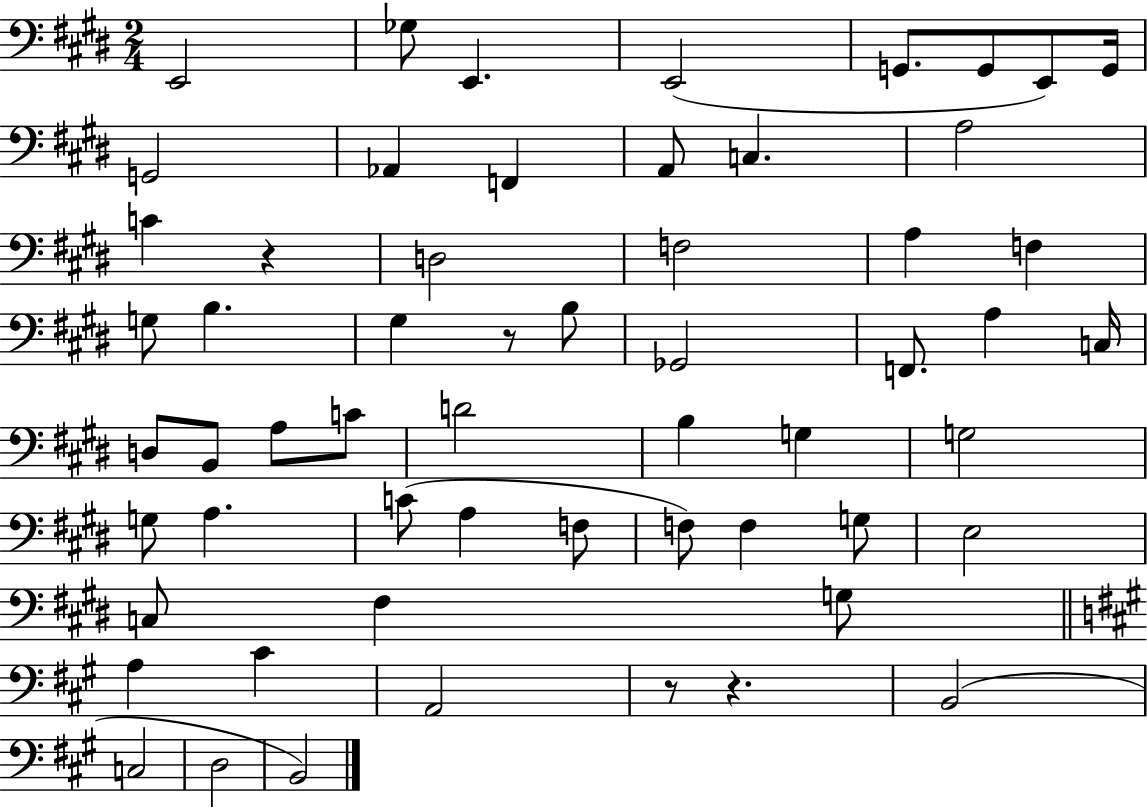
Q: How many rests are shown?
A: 4